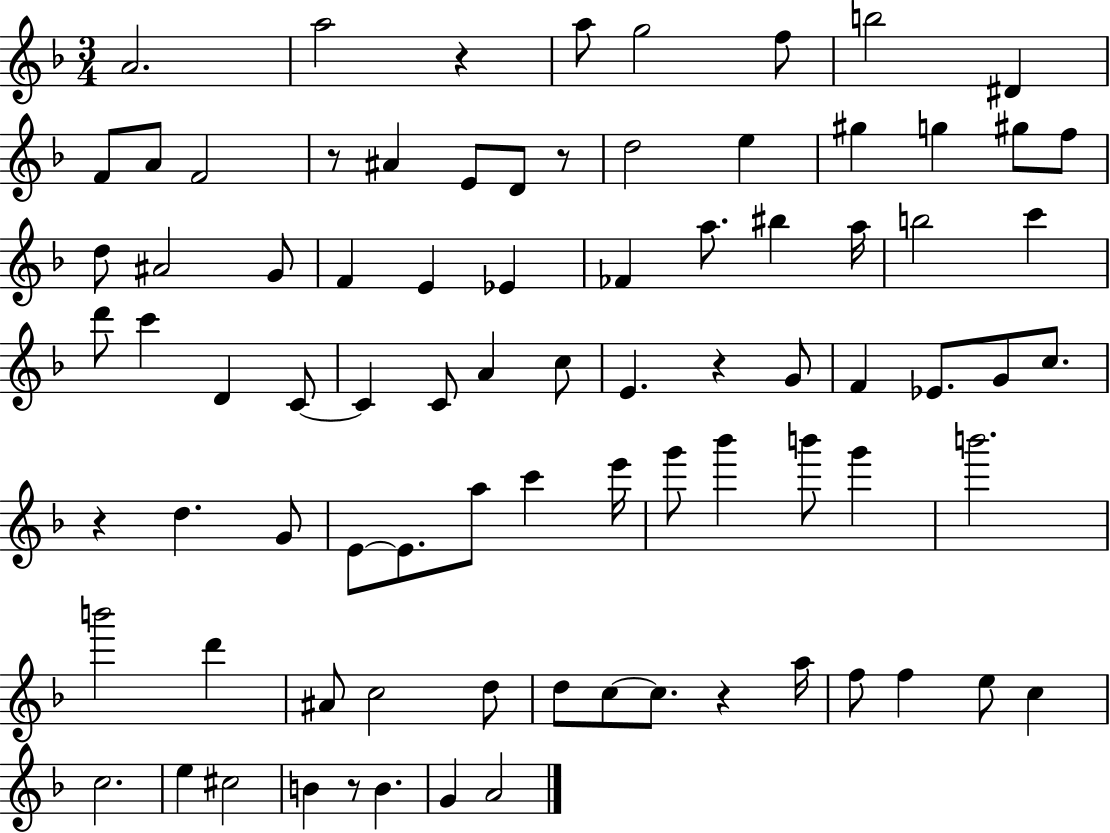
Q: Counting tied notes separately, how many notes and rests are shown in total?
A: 84